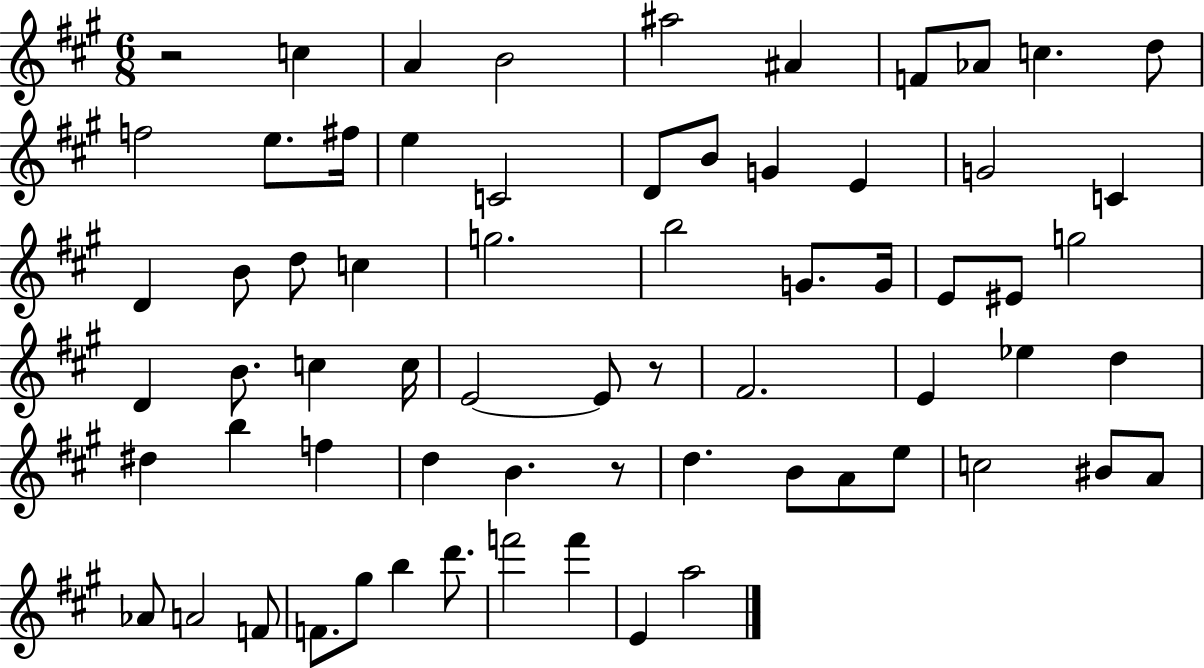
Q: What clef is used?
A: treble